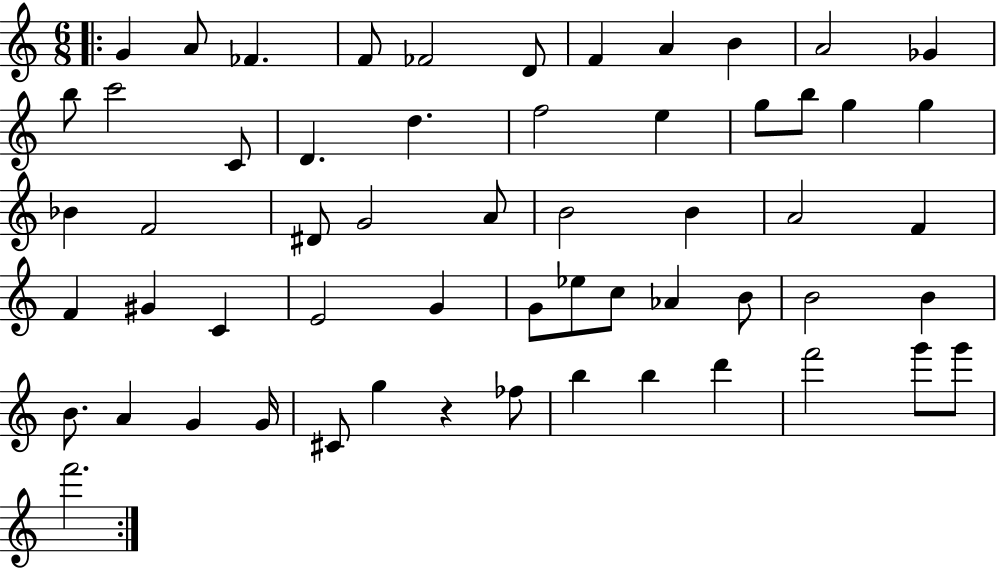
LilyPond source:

{
  \clef treble
  \numericTimeSignature
  \time 6/8
  \key c \major
  \repeat volta 2 { \bar ".|:" g'4 a'8 fes'4. | f'8 fes'2 d'8 | f'4 a'4 b'4 | a'2 ges'4 | \break b''8 c'''2 c'8 | d'4. d''4. | f''2 e''4 | g''8 b''8 g''4 g''4 | \break bes'4 f'2 | dis'8 g'2 a'8 | b'2 b'4 | a'2 f'4 | \break f'4 gis'4 c'4 | e'2 g'4 | g'8 ees''8 c''8 aes'4 b'8 | b'2 b'4 | \break b'8. a'4 g'4 g'16 | cis'8 g''4 r4 fes''8 | b''4 b''4 d'''4 | f'''2 g'''8 g'''8 | \break f'''2. | }
}